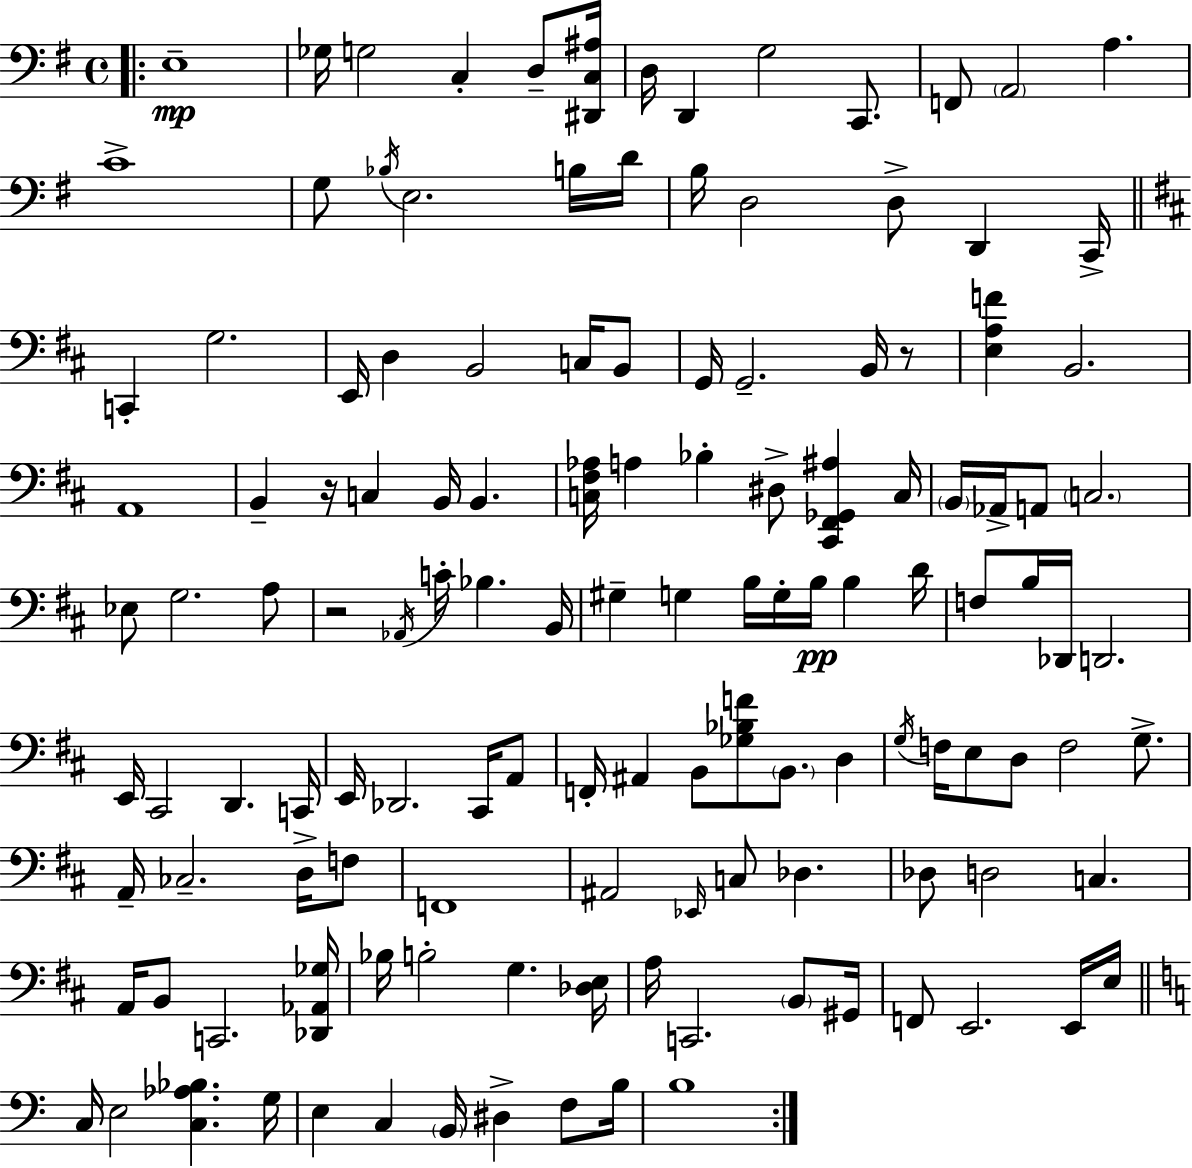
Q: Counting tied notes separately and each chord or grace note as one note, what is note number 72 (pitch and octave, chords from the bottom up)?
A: D2